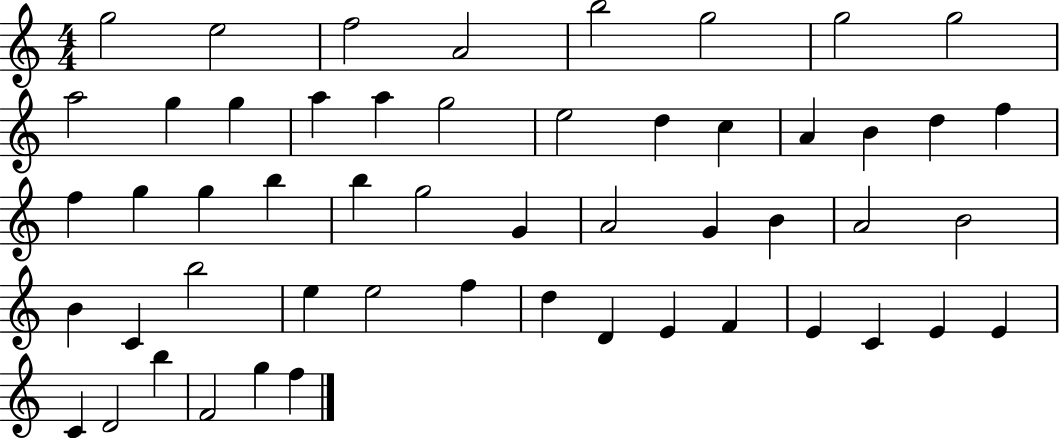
G5/h E5/h F5/h A4/h B5/h G5/h G5/h G5/h A5/h G5/q G5/q A5/q A5/q G5/h E5/h D5/q C5/q A4/q B4/q D5/q F5/q F5/q G5/q G5/q B5/q B5/q G5/h G4/q A4/h G4/q B4/q A4/h B4/h B4/q C4/q B5/h E5/q E5/h F5/q D5/q D4/q E4/q F4/q E4/q C4/q E4/q E4/q C4/q D4/h B5/q F4/h G5/q F5/q